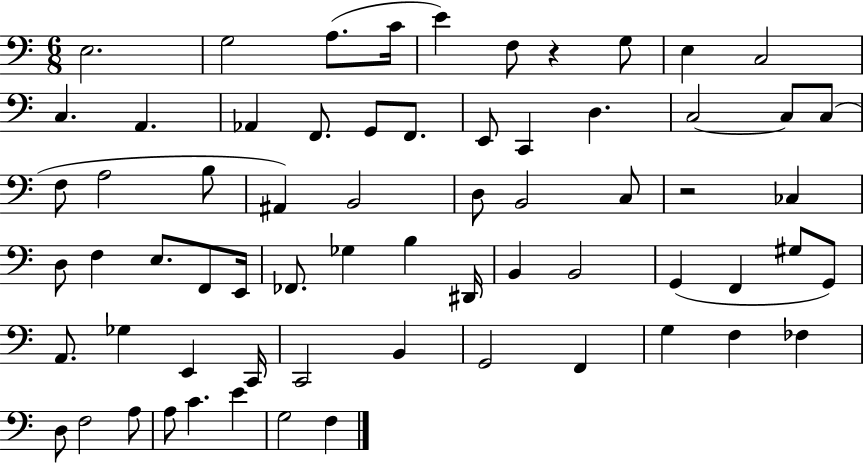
{
  \clef bass
  \numericTimeSignature
  \time 6/8
  \key c \major
  e2. | g2 a8.( c'16 | e'4) f8 r4 g8 | e4 c2 | \break c4. a,4. | aes,4 f,8. g,8 f,8. | e,8 c,4 d4. | c2~ c8 c8( | \break f8 a2 b8 | ais,4) b,2 | d8 b,2 c8 | r2 ces4 | \break d8 f4 e8. f,8 e,16 | fes,8. ges4 b4 dis,16 | b,4 b,2 | g,4( f,4 gis8 g,8) | \break a,8. ges4 e,4 c,16 | c,2 b,4 | g,2 f,4 | g4 f4 fes4 | \break d8 f2 a8 | a8 c'4. e'4 | g2 f4 | \bar "|."
}